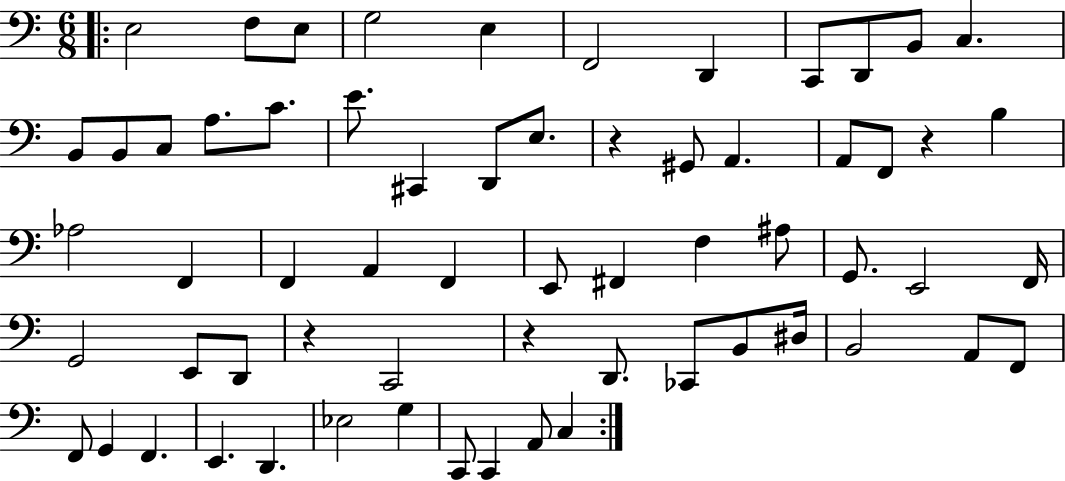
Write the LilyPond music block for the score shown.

{
  \clef bass
  \numericTimeSignature
  \time 6/8
  \key c \major
  \repeat volta 2 { \bar ".|:" e2 f8 e8 | g2 e4 | f,2 d,4 | c,8 d,8 b,8 c4. | \break b,8 b,8 c8 a8. c'8. | e'8. cis,4 d,8 e8. | r4 gis,8 a,4. | a,8 f,8 r4 b4 | \break aes2 f,4 | f,4 a,4 f,4 | e,8 fis,4 f4 ais8 | g,8. e,2 f,16 | \break g,2 e,8 d,8 | r4 c,2 | r4 d,8. ces,8 b,8 dis16 | b,2 a,8 f,8 | \break f,8 g,4 f,4. | e,4. d,4. | ees2 g4 | c,8 c,4 a,8 c4 | \break }
}